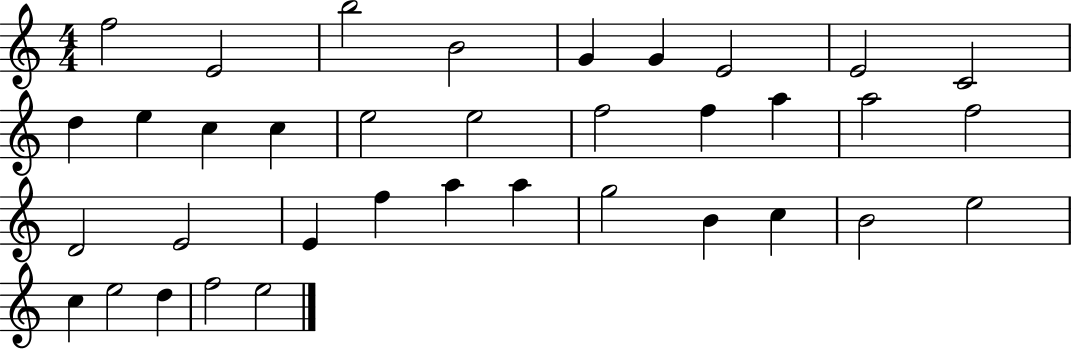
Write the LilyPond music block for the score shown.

{
  \clef treble
  \numericTimeSignature
  \time 4/4
  \key c \major
  f''2 e'2 | b''2 b'2 | g'4 g'4 e'2 | e'2 c'2 | \break d''4 e''4 c''4 c''4 | e''2 e''2 | f''2 f''4 a''4 | a''2 f''2 | \break d'2 e'2 | e'4 f''4 a''4 a''4 | g''2 b'4 c''4 | b'2 e''2 | \break c''4 e''2 d''4 | f''2 e''2 | \bar "|."
}